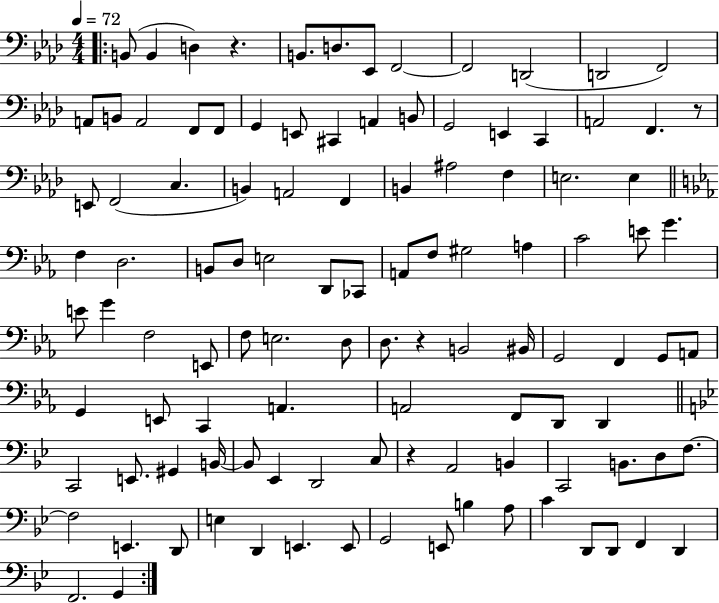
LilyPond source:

{
  \clef bass
  \numericTimeSignature
  \time 4/4
  \key aes \major
  \tempo 4 = 72
  \repeat volta 2 { \bar ".|:" b,8( b,4 d4) r4. | b,8. d8. ees,8 f,2~ | f,2 d,2( | d,2 f,2) | \break a,8 b,8 a,2 f,8 f,8 | g,4 e,8 cis,4 a,4 b,8 | g,2 e,4 c,4 | a,2 f,4. r8 | \break e,8 f,2( c4. | b,4) a,2 f,4 | b,4 ais2 f4 | e2. e4 | \break \bar "||" \break \key c \minor f4 d2. | b,8 d8 e2 d,8 ces,8 | a,8 f8 gis2 a4 | c'2 e'8 g'4. | \break e'8 g'4 f2 e,8 | f8 e2. d8 | d8. r4 b,2 bis,16 | g,2 f,4 g,8 a,8 | \break g,4 e,8 c,4 a,4. | a,2 f,8 d,8 d,4 | \bar "||" \break \key bes \major c,2 e,8. gis,4 b,16~ | b,8 ees,4 d,2 c8 | r4 a,2 b,4 | c,2 b,8. d8 f8.~ | \break f2 e,4. d,8 | e4 d,4 e,4. e,8 | g,2 e,8 b4 a8 | c'4 d,8 d,8 f,4 d,4 | \break f,2. g,4 | }
}